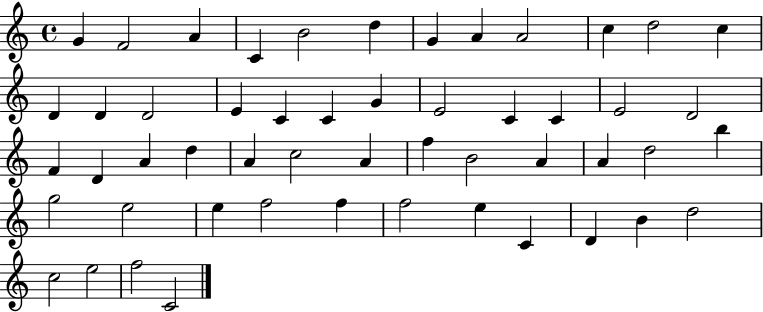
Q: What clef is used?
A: treble